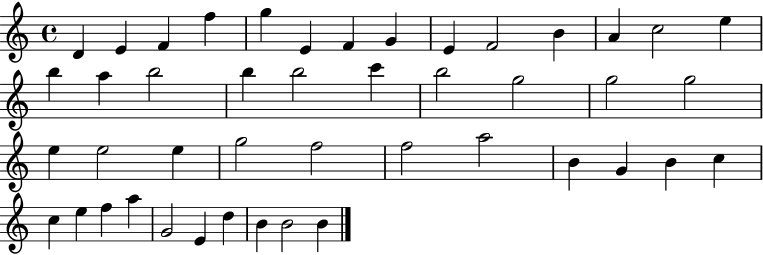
{
  \clef treble
  \time 4/4
  \defaultTimeSignature
  \key c \major
  d'4 e'4 f'4 f''4 | g''4 e'4 f'4 g'4 | e'4 f'2 b'4 | a'4 c''2 e''4 | \break b''4 a''4 b''2 | b''4 b''2 c'''4 | b''2 g''2 | g''2 g''2 | \break e''4 e''2 e''4 | g''2 f''2 | f''2 a''2 | b'4 g'4 b'4 c''4 | \break c''4 e''4 f''4 a''4 | g'2 e'4 d''4 | b'4 b'2 b'4 | \bar "|."
}